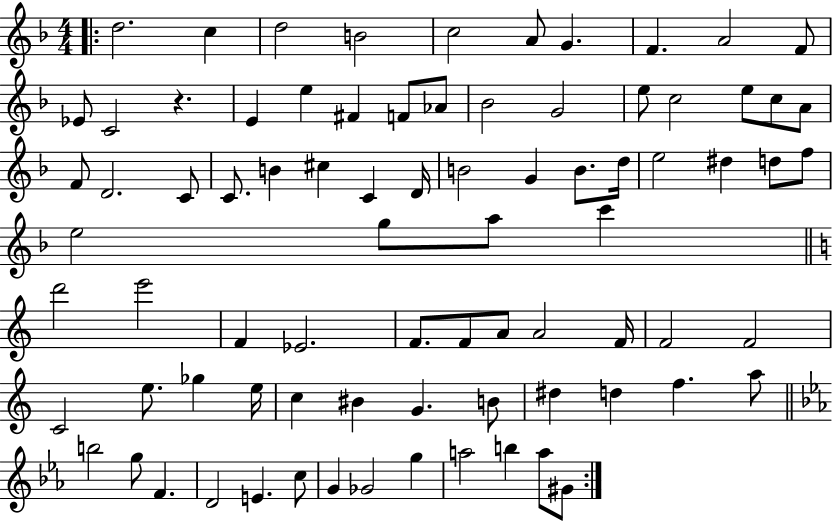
D5/h. C5/q D5/h B4/h C5/h A4/e G4/q. F4/q. A4/h F4/e Eb4/e C4/h R/q. E4/q E5/q F#4/q F4/e Ab4/e Bb4/h G4/h E5/e C5/h E5/e C5/e A4/e F4/e D4/h. C4/e C4/e. B4/q C#5/q C4/q D4/s B4/h G4/q B4/e. D5/s E5/h D#5/q D5/e F5/e E5/h G5/e A5/e C6/q D6/h E6/h F4/q Eb4/h. F4/e. F4/e A4/e A4/h F4/s F4/h F4/h C4/h E5/e. Gb5/q E5/s C5/q B#4/q G4/q. B4/e D#5/q D5/q F5/q. A5/e B5/h G5/e F4/q. D4/h E4/q. C5/e G4/q Gb4/h G5/q A5/h B5/q A5/e G#4/e